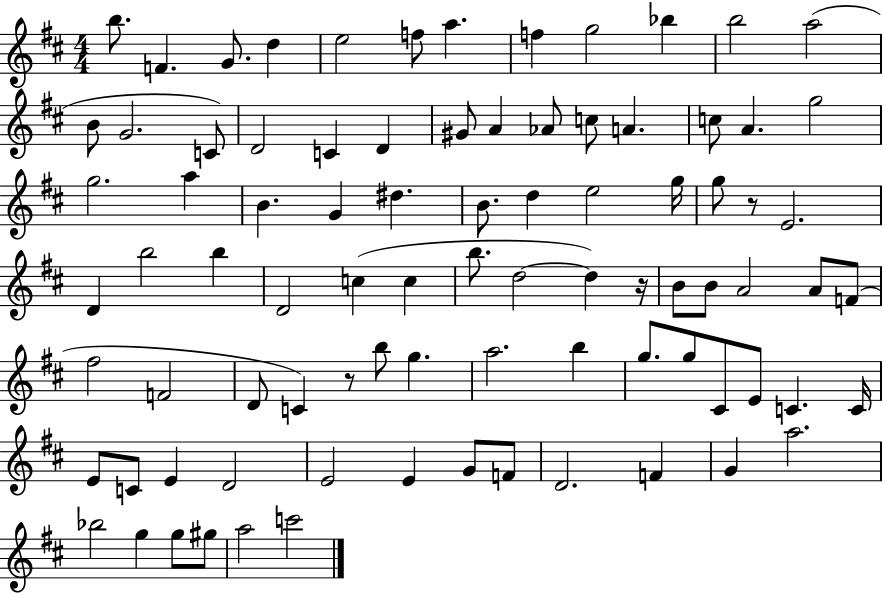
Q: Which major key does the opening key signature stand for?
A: D major